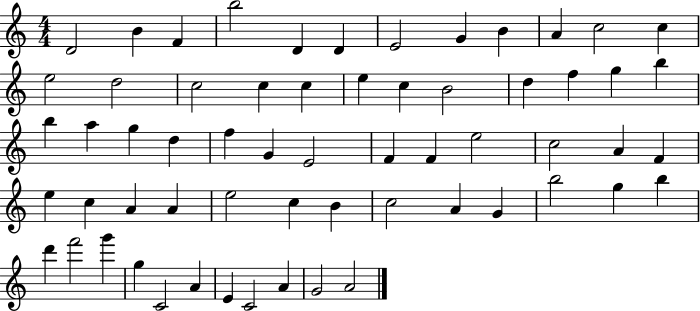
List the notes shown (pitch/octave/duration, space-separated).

D4/h B4/q F4/q B5/h D4/q D4/q E4/h G4/q B4/q A4/q C5/h C5/q E5/h D5/h C5/h C5/q C5/q E5/q C5/q B4/h D5/q F5/q G5/q B5/q B5/q A5/q G5/q D5/q F5/q G4/q E4/h F4/q F4/q E5/h C5/h A4/q F4/q E5/q C5/q A4/q A4/q E5/h C5/q B4/q C5/h A4/q G4/q B5/h G5/q B5/q D6/q F6/h G6/q G5/q C4/h A4/q E4/q C4/h A4/q G4/h A4/h